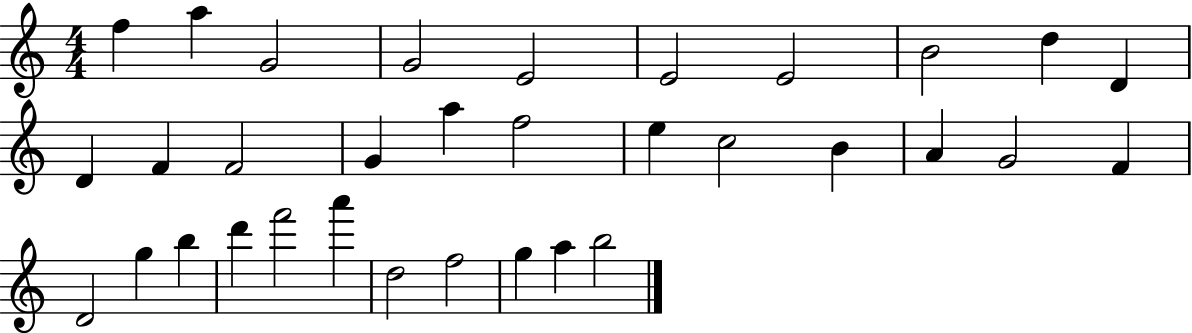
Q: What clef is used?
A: treble